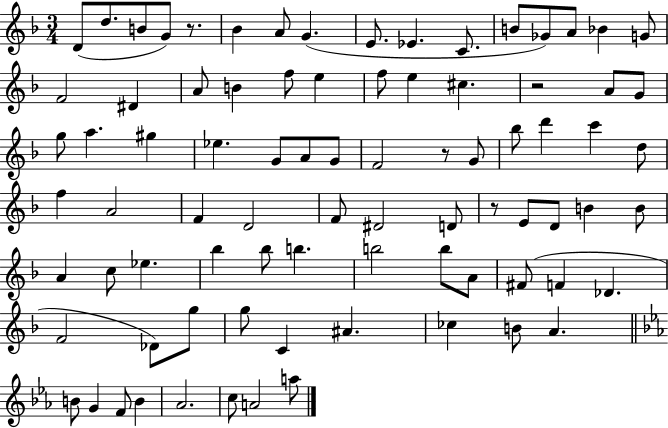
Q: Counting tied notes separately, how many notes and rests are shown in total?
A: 83